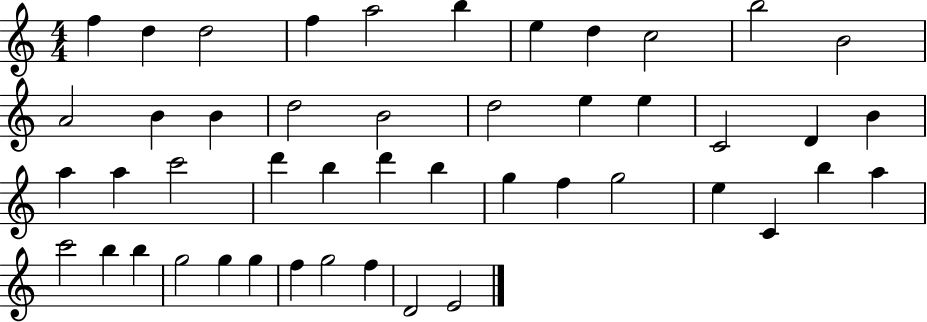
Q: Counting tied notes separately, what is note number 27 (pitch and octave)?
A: B5